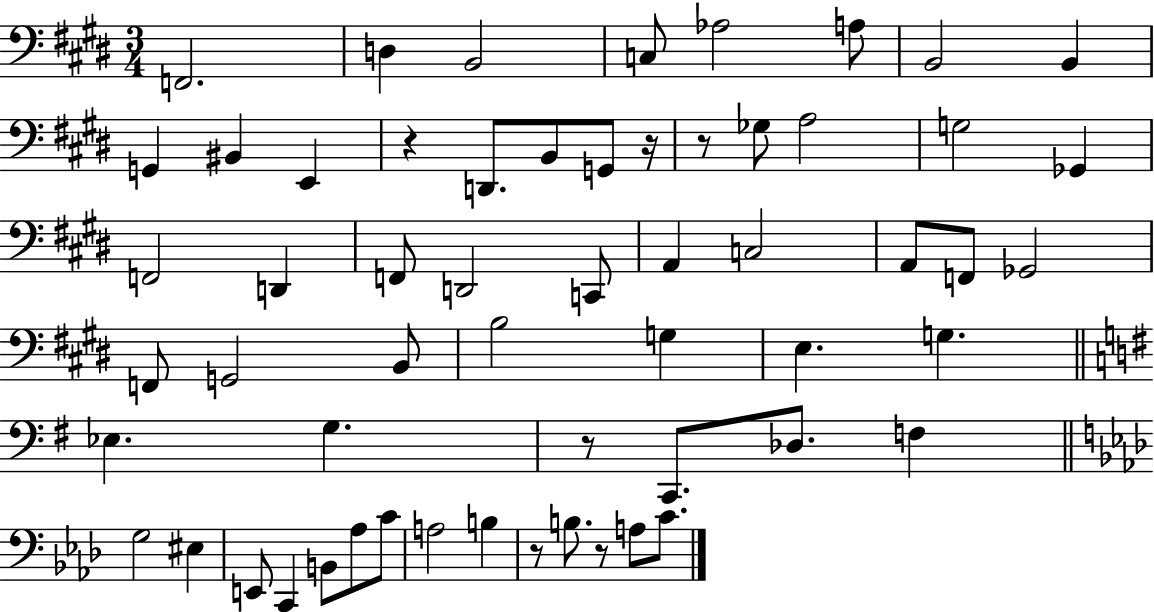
X:1
T:
M:3/4
L:1/8
K:E clef=bass
=F,,6 | =D,2 B,,4 | =C, _A,4 =A, | B,,4 B,,2 |
=G,,2 ^B,,2 E,,2 | z2 =D,,3/2 B,, =G,, z/2 | z _G, A,4 | =G,4 _G,,2 |
=F,,4 =D,,2 | =F,, =D,,4 =C,, | A,,2 =C,4 | A,, =F,, _G,,4 |
=F,, =G,,4 B,, | B,4 =G,2 | E,3 =G,3 ||
K:G clef=bass
_E,3 G,3 | z C,,3/2 _D,3/2 =F,2 ||
K:Fm clef=bass
G,4 ^E,2 | =E,, C,,2 =B,, A, C | =A,4 =B,2 | z =B,3/2 z =A, C3/2 |]